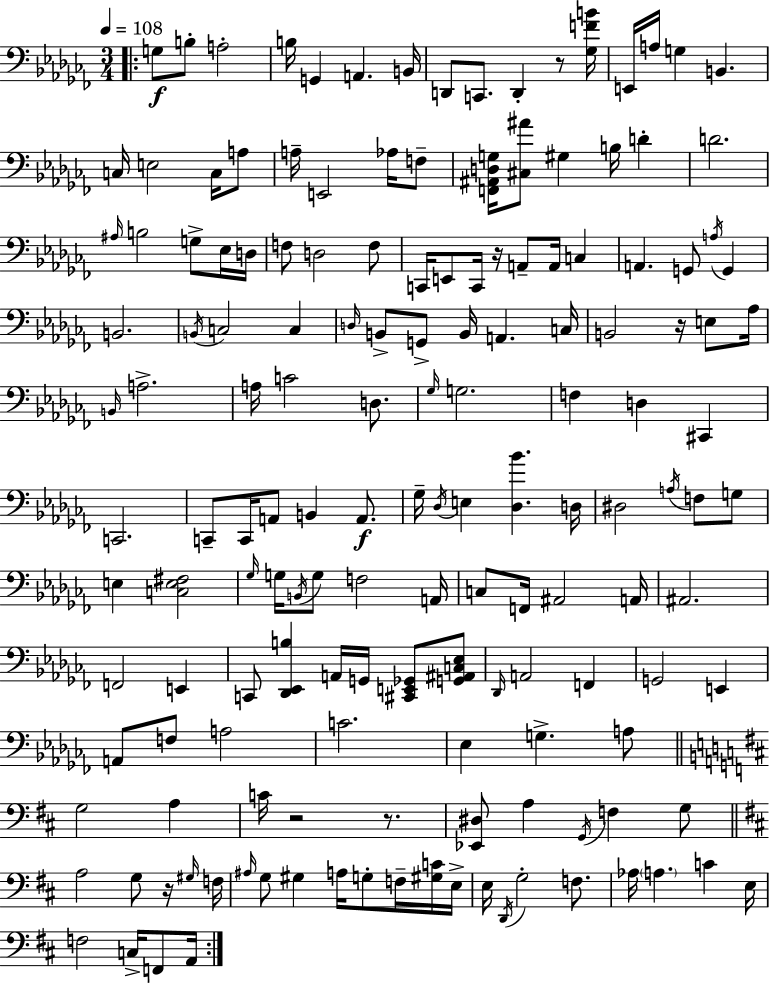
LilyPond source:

{
  \clef bass
  \numericTimeSignature
  \time 3/4
  \key aes \minor
  \tempo 4 = 108
  \repeat volta 2 { \bar ".|:" g8\f b8-. a2-. | b16 g,4 a,4. b,16 | d,8 c,8. d,4-. r8 <ges f' b'>16 | e,16 a16 g4 b,4. | \break c16 e2 c16 a8 | a16-- e,2 aes16 f8-- | <f, ais, d g>16 <cis ais'>8 gis4 b16 d'4-. | d'2. | \break \grace { ais16 } b2 g8-> ees16 d16 | f8 d2 f8 | c,16 e,8 c,16 r16 a,8-- a,16 c4 | a,4. g,8 \acciaccatura { a16 } g,4 | \break b,2. | \acciaccatura { b,16 } c2 c4 | \grace { d16 } b,8-> g,8-> b,16 a,4. c16 | b,2 r16 e8 aes16 | \break \grace { b,16 } a2.-> | a16 c'2 d8. | \grace { ges16 } g2. | f4 d4 cis,4 | \break c,2. | c,8-- c,16 a,8 b,4 a,8.\f | ges16-- \acciaccatura { des16 } e4 <des bes'>4. d16 | dis2 \acciaccatura { a16 } f8 g8 | \break e4 <c e fis>2 | \grace { ges16 } g16 \acciaccatura { b,16 } g8 f2 a,16 | c8 f,16 ais,2 a,16 | ais,2. | \break f,2 e,4 | c,8 <des, ees, b>4 a,16 g,16 <cis, e, ges,>8 <g, ais, c ees>8 | \grace { des,16 } a,2 f,4 | g,2 e,4 | \break a,8 f8 a2 | c'2. | ees4 g4.-> a8 | \bar "||" \break \key b \minor g2 a4 | c'16 r2 r8. | <ees, dis>8 a4 \acciaccatura { g,16 } f4 g8 | \bar "||" \break \key d \major a2 g8 r16 \grace { gis16 } f16 | \grace { ais16 } g8 gis4 a16 g8-. f16-- <gis c'>16 e16-> | e16 \acciaccatura { d,16 } g2-. f8. | aes16 \parenthesize a4. c'4 e16 | \break f2 c16-> f,8 a,16 | }
}